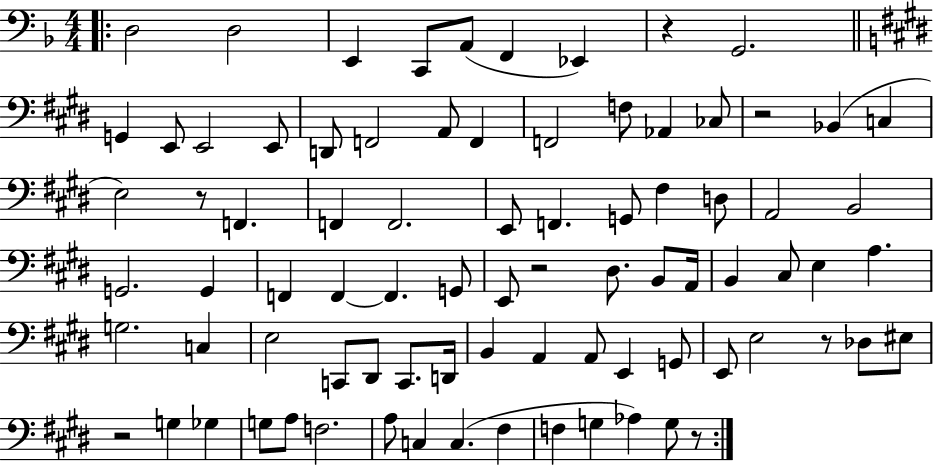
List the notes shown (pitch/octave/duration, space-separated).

D3/h D3/h E2/q C2/e A2/e F2/q Eb2/q R/q G2/h. G2/q E2/e E2/h E2/e D2/e F2/h A2/e F2/q F2/h F3/e Ab2/q Cb3/e R/h Bb2/q C3/q E3/h R/e F2/q. F2/q F2/h. E2/e F2/q. G2/e F#3/q D3/e A2/h B2/h G2/h. G2/q F2/q F2/q F2/q. G2/e E2/e R/h D#3/e. B2/e A2/s B2/q C#3/e E3/q A3/q. G3/h. C3/q E3/h C2/e D#2/e C2/e. D2/s B2/q A2/q A2/e E2/q G2/e E2/e E3/h R/e Db3/e E#3/e R/h G3/q Gb3/q G3/e A3/e F3/h. A3/e C3/q C3/q. F#3/q F3/q G3/q Ab3/q G3/e R/e